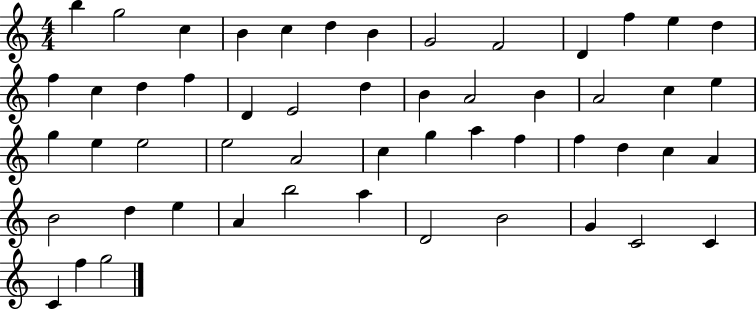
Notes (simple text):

B5/q G5/h C5/q B4/q C5/q D5/q B4/q G4/h F4/h D4/q F5/q E5/q D5/q F5/q C5/q D5/q F5/q D4/q E4/h D5/q B4/q A4/h B4/q A4/h C5/q E5/q G5/q E5/q E5/h E5/h A4/h C5/q G5/q A5/q F5/q F5/q D5/q C5/q A4/q B4/h D5/q E5/q A4/q B5/h A5/q D4/h B4/h G4/q C4/h C4/q C4/q F5/q G5/h